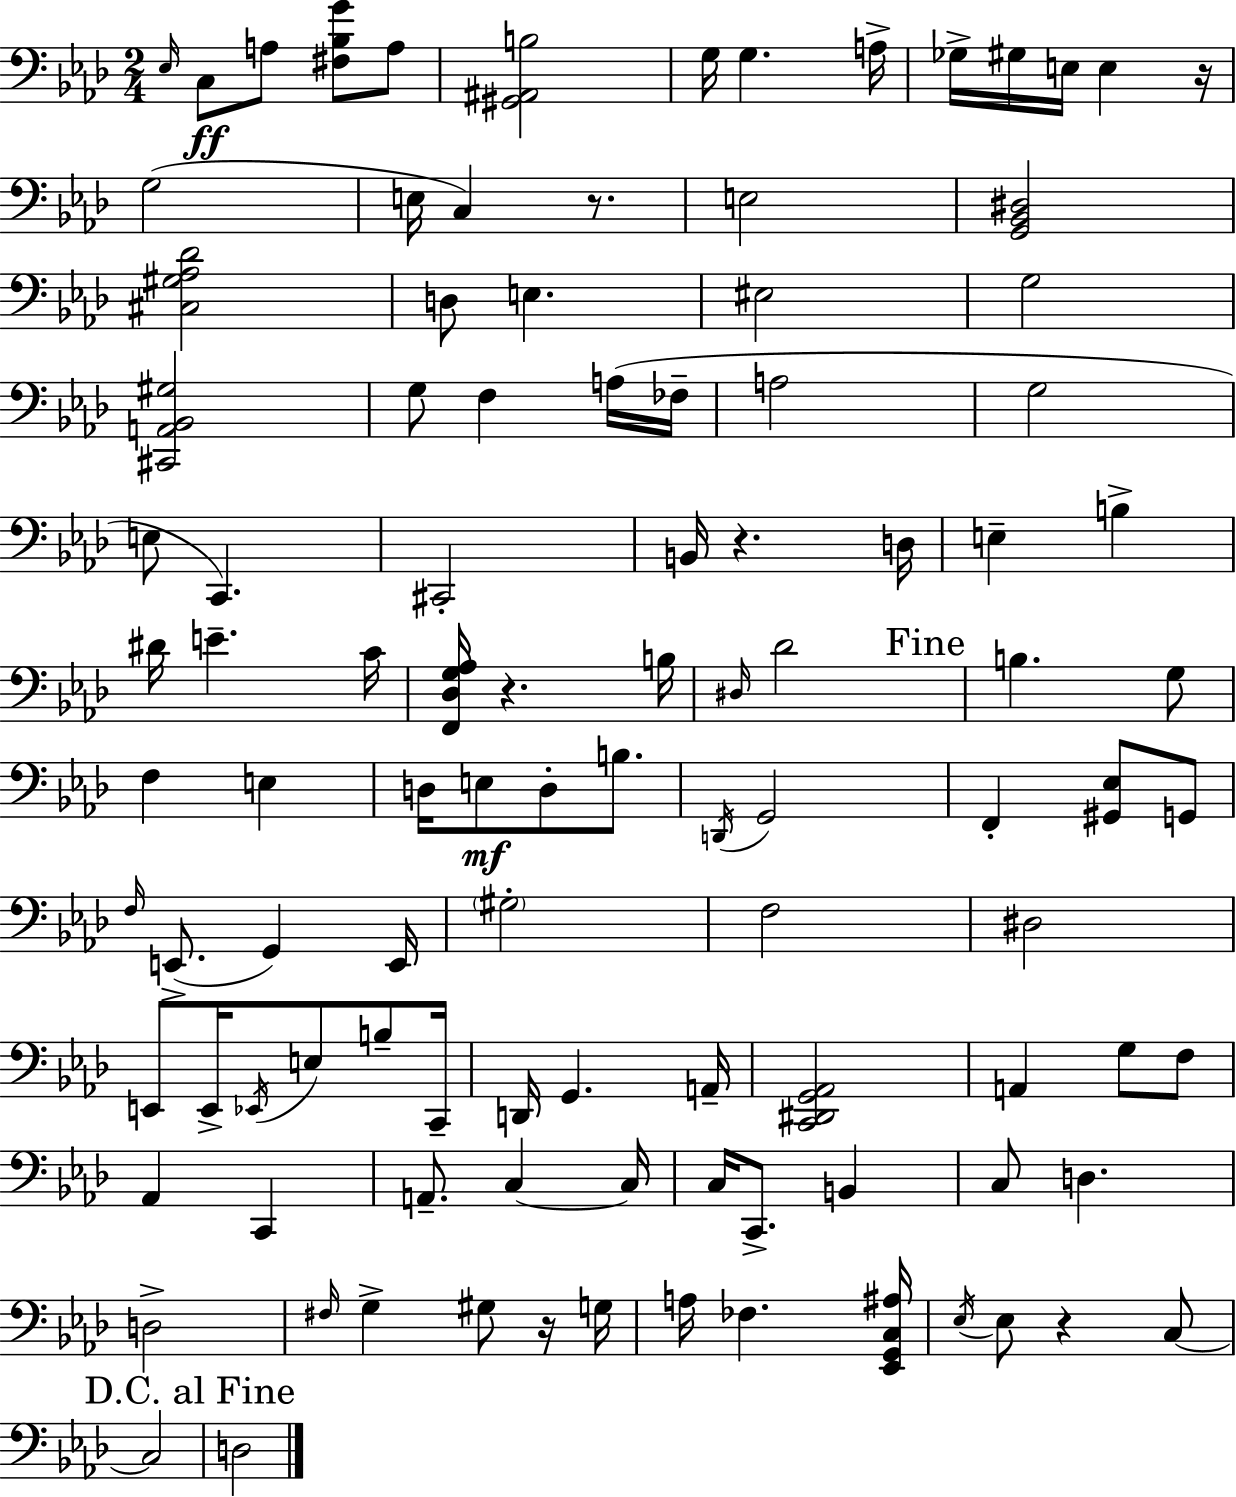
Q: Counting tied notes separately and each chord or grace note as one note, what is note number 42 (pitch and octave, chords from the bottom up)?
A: B3